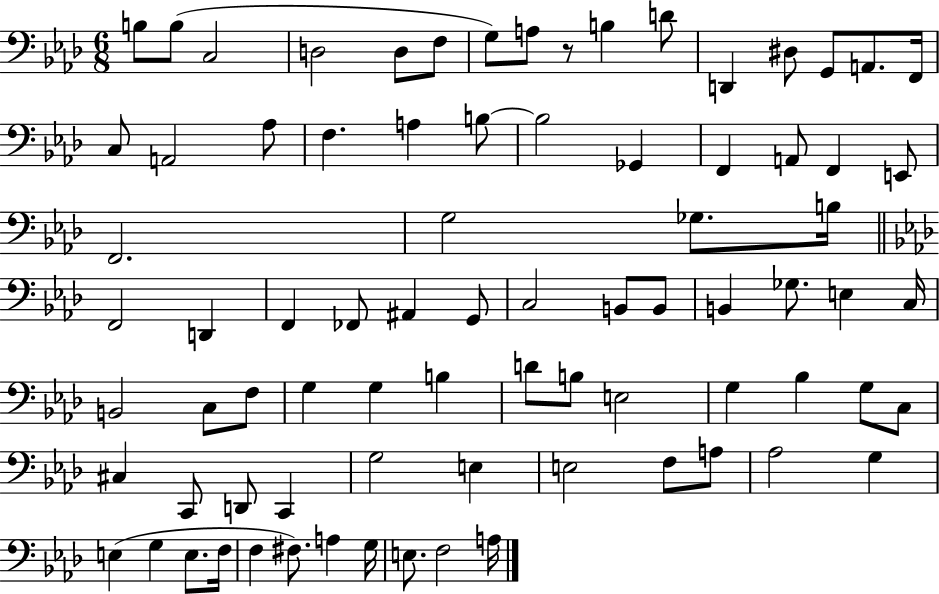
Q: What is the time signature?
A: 6/8